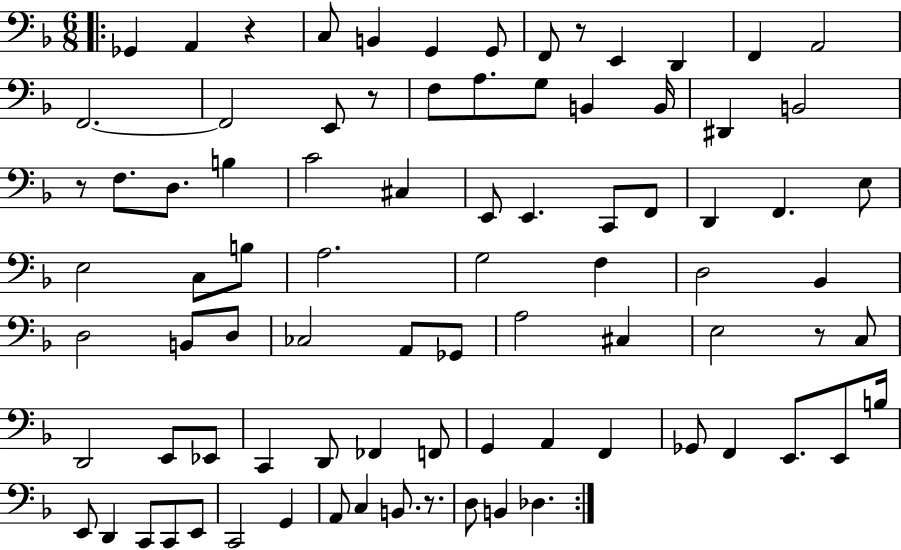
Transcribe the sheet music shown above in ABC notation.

X:1
T:
M:6/8
L:1/8
K:F clef=bass
|: _G,,2 A,,2 z2 | C, =B,,2 G,,2 G,, | F,, z E,,2 D,,2 | F,,2 A,,4 |
F,,6- | F,,4 E,, z | F, A,3/2 G, =B,,2 =B,,/2 | ^D,,2 =B,,4 |
z F,3/2 D,3/2 =B,2 | C4 ^C,2 | E,, E,,3 C,, F,, | D,,2 F,,3 E, |
E,4 C, =B, | A,6 | G,4 F,2 | D,4 B,,2 |
D,4 =B,, D, | _C,4 A,, _G,, | A,4 ^C,2 | E,4 z C, |
D,,4 E,, _E,, | C,,2 D,, _F,,2 =F,, | G,,2 A,,2 F,,2 | _G,, F,,2 E,,3/2 E,, =B,/2 |
E,, D,,2 C,, C,, E,, | C,,4 G,,2 | A,, C,2 =B,,3/2 z3/2 | D, =B,,2 _D,3 :|